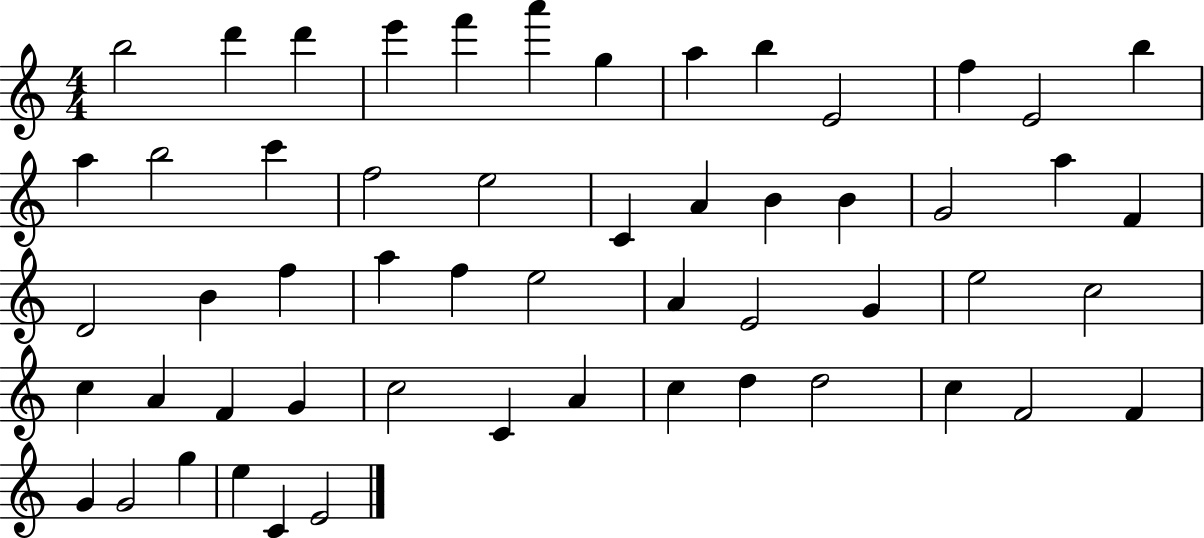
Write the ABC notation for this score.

X:1
T:
M:4/4
L:1/8
K:C
b4 d'2 d'2 | e'2 f'2 a'2 g2 | a2 b2 E4 | f2 E4 b2 |
a2 b4 c'2 | f4 e4 | C2 A2 B2 B2 | G4 a2 F2 |
D4 B2 f2 | a2 f2 e4 | A2 E4 G2 | e4 c4 |
c2 A2 F2 G2 | c4 C2 A2 | c2 d2 d4 | c2 F4 F2 |
G2 G4 g2 | e2 C2 E4 |]